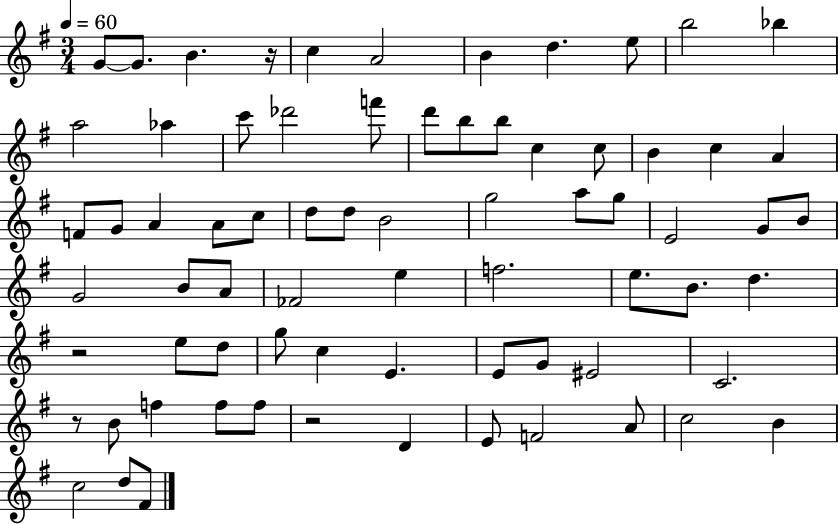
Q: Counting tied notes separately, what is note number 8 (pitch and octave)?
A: E5